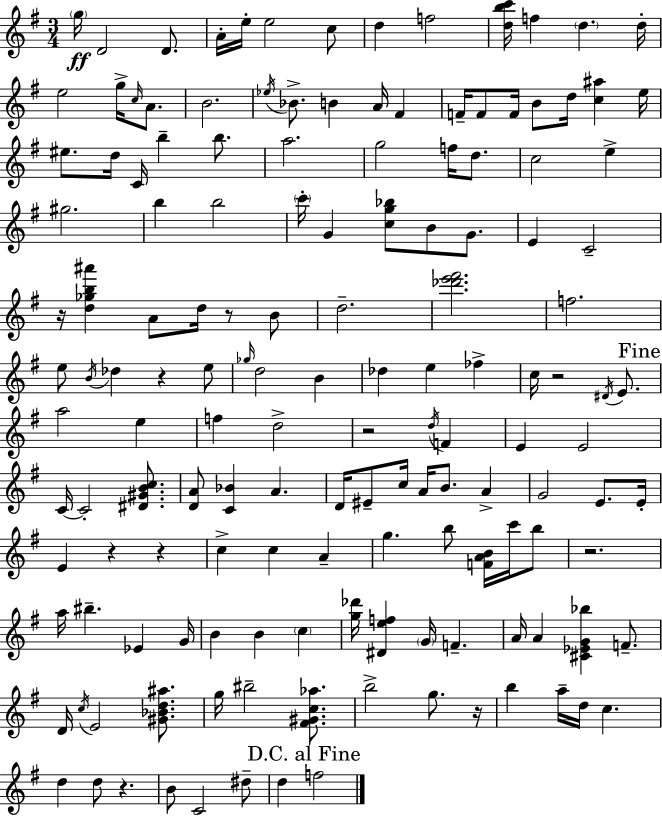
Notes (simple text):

G5/s D4/h D4/e. A4/s E5/s E5/h C5/e D5/q F5/h [D5,B5,C6]/s F5/q D5/q. D5/s E5/h G5/s {C5/s} A4/e. B4/h. {Eb5/s} Bb4/e. B4/q A4/s F#4/q F4/s F4/e F4/s B4/e D5/s [C5,A#5]/q E5/s E#5/e. D5/s C4/s B5/q B5/e. A5/h. G5/h F5/s D5/e. C5/h E5/q G#5/h. B5/q B5/h C6/s G4/q [C5,G5,Bb5]/e B4/e G4/e. E4/q C4/h R/s [D5,Gb5,B5,A#6]/q A4/e D5/s R/e B4/e D5/h. [Db6,E6,F#6]/h. F5/h. E5/e {B4/s} Db5/q R/q E5/e {Gb5/s} D5/h B4/q Db5/q E5/q Fb5/q C5/s R/h {D#4/s} E4/e. A5/h E5/q F5/q D5/h R/h {D5/s} F4/q E4/q E4/h C4/s C4/h [D#4,G#4,B4,C5]/e. [D4,A4]/e [C4,Bb4]/q A4/q. D4/s E#4/e C5/s A4/s B4/e. A4/q G4/h E4/e. E4/s E4/q R/q R/q C5/q C5/q A4/q G5/q. B5/e [F4,A4,B4]/s C6/s B5/e R/h. A5/s B#5/q. Eb4/q G4/s B4/q B4/q C5/q [G5,Db6]/s [D#4,E5,F5]/q G4/s F4/q. A4/s A4/q [C#4,Eb4,G4,Bb5]/q F4/e. D4/s {C5/s} E4/h [G#4,Bb4,D5,A#5]/e. G5/s B#5/h [F#4,G#4,C5,Ab5]/e. B5/h G5/e. R/s B5/q A5/s D5/s C5/q. D5/q D5/e R/q. B4/e C4/h D#5/e D5/q F5/h